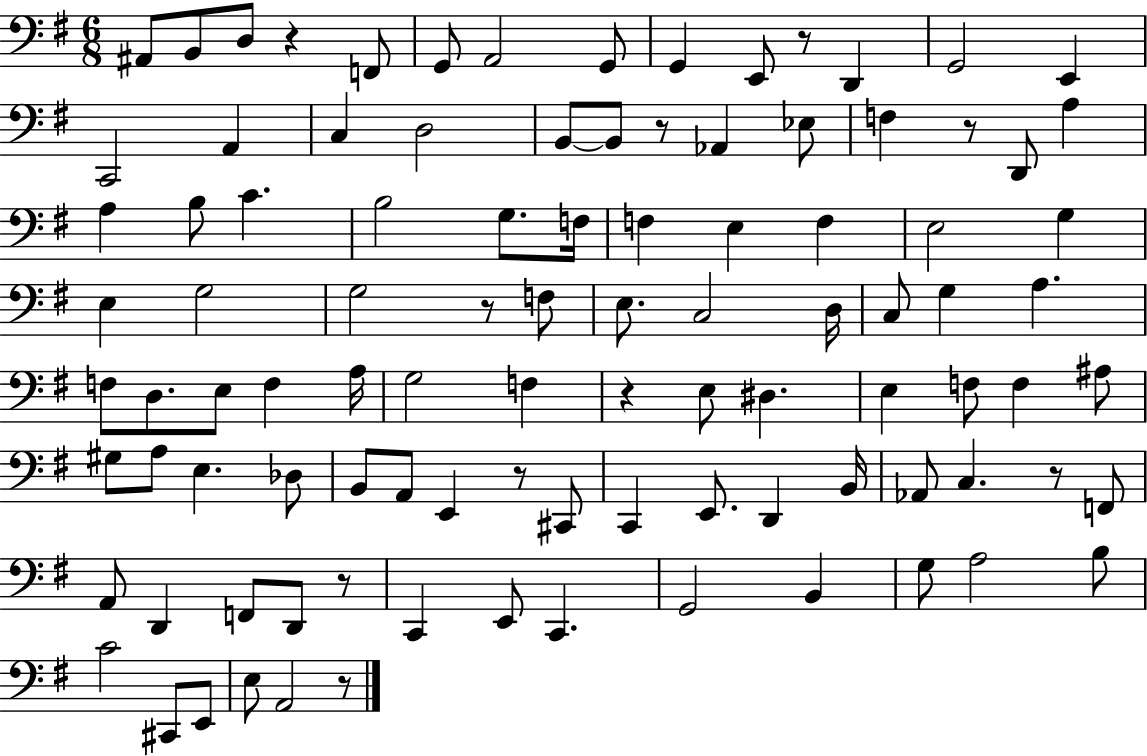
X:1
T:
M:6/8
L:1/8
K:G clef=bass
^A,, B,, D, z2 =F,, | G,, A,,4 G,, | G,,2 E,, z D,,2 | G,,4 E,,2 |
C,,4 A,,2 | C,2 D,4 | B,,- B,, z _A,,2 _E, | =F,2 z D,, A,2 |
A,2 B, C3 | B,4 G,3/2 =F,/2 | =F,2 E,2 =F,2 | E,4 G,2 |
E,2 G,4 | G,4 z =F, | E,3/2 C,4 D,/2 | C, G,2 A,3 |
=F, D,3/2 E, =F,2 A,/2 | G,4 =F,2 | z2 E, ^D,3 | E,2 =F, =F,2 ^A, |
^G, A, E,3 _D, | B,, A,, E,,2 z ^C,, | C,,2 E,,3/2 D,,2 B,,/2 | _A,, C,3 z =F,, |
A,, D,,2 =F,, D,, z | C,,2 E,, C,,3 | G,,4 B,,2 | G, A,4 B, |
C4 ^C,, E,, | E, A,,4 z |]